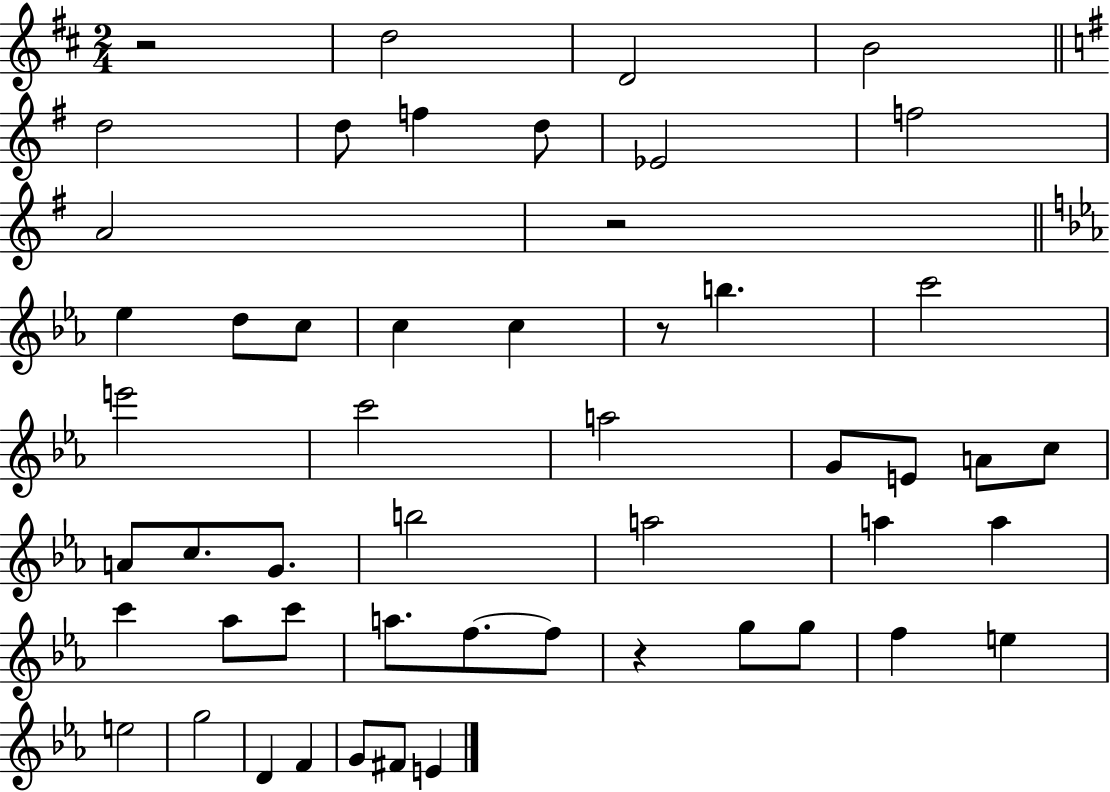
{
  \clef treble
  \numericTimeSignature
  \time 2/4
  \key d \major
  r2 | d''2 | d'2 | b'2 | \break \bar "||" \break \key e \minor d''2 | d''8 f''4 d''8 | ees'2 | f''2 | \break a'2 | r2 | \bar "||" \break \key ees \major ees''4 d''8 c''8 | c''4 c''4 | r8 b''4. | c'''2 | \break e'''2 | c'''2 | a''2 | g'8 e'8 a'8 c''8 | \break a'8 c''8. g'8. | b''2 | a''2 | a''4 a''4 | \break c'''4 aes''8 c'''8 | a''8. f''8.~ f''8 | r4 g''8 g''8 | f''4 e''4 | \break e''2 | g''2 | d'4 f'4 | g'8 fis'8 e'4 | \break \bar "|."
}